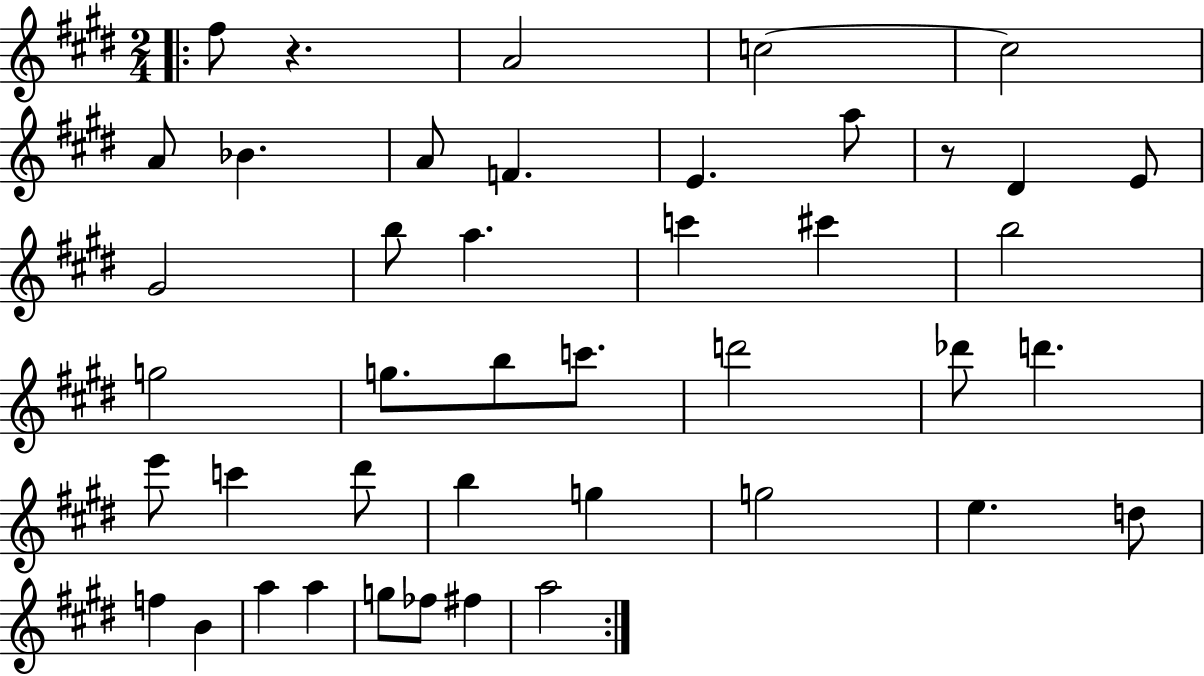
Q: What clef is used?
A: treble